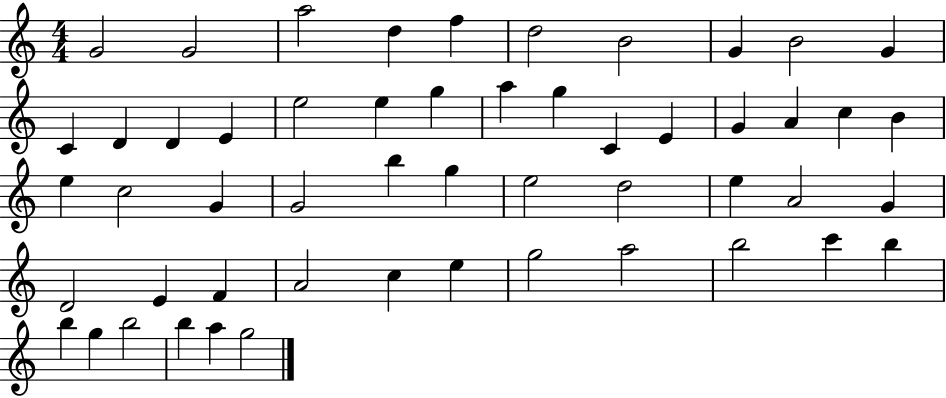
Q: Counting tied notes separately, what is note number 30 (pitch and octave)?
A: B5